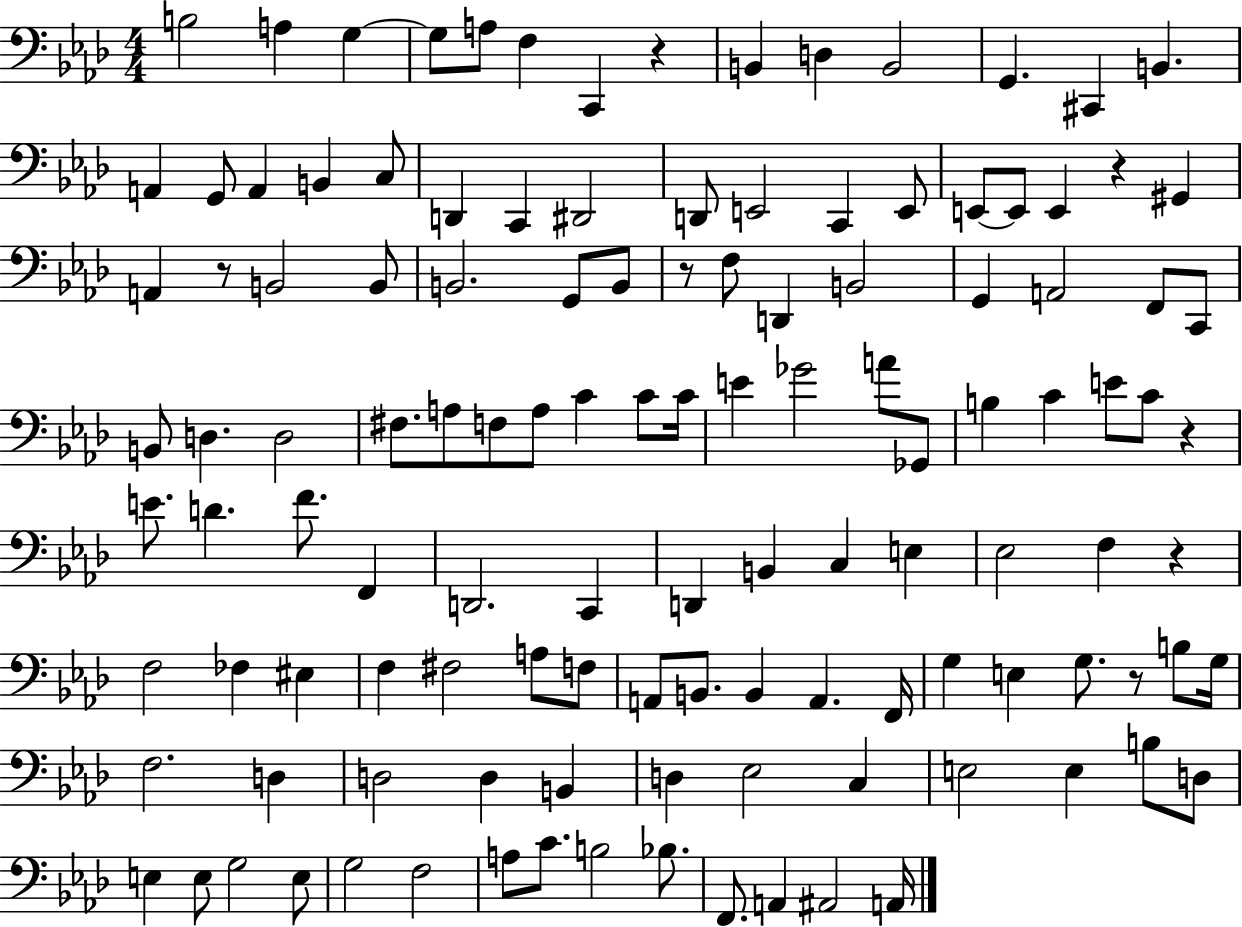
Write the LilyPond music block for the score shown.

{
  \clef bass
  \numericTimeSignature
  \time 4/4
  \key aes \major
  b2 a4 g4~ | g8 a8 f4 c,4 r4 | b,4 d4 b,2 | g,4. cis,4 b,4. | \break a,4 g,8 a,4 b,4 c8 | d,4 c,4 dis,2 | d,8 e,2 c,4 e,8 | e,8~ e,8 e,4 r4 gis,4 | \break a,4 r8 b,2 b,8 | b,2. g,8 b,8 | r8 f8 d,4 b,2 | g,4 a,2 f,8 c,8 | \break b,8 d4. d2 | fis8. a8 f8 a8 c'4 c'8 c'16 | e'4 ges'2 a'8 ges,8 | b4 c'4 e'8 c'8 r4 | \break e'8. d'4. f'8. f,4 | d,2. c,4 | d,4 b,4 c4 e4 | ees2 f4 r4 | \break f2 fes4 eis4 | f4 fis2 a8 f8 | a,8 b,8. b,4 a,4. f,16 | g4 e4 g8. r8 b8 g16 | \break f2. d4 | d2 d4 b,4 | d4 ees2 c4 | e2 e4 b8 d8 | \break e4 e8 g2 e8 | g2 f2 | a8 c'8. b2 bes8. | f,8. a,4 ais,2 a,16 | \break \bar "|."
}